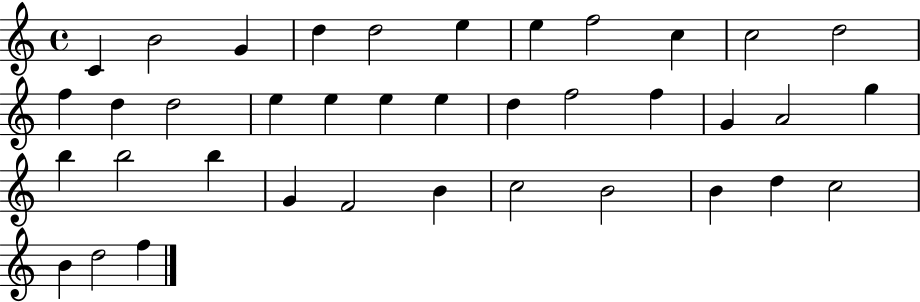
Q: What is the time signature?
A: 4/4